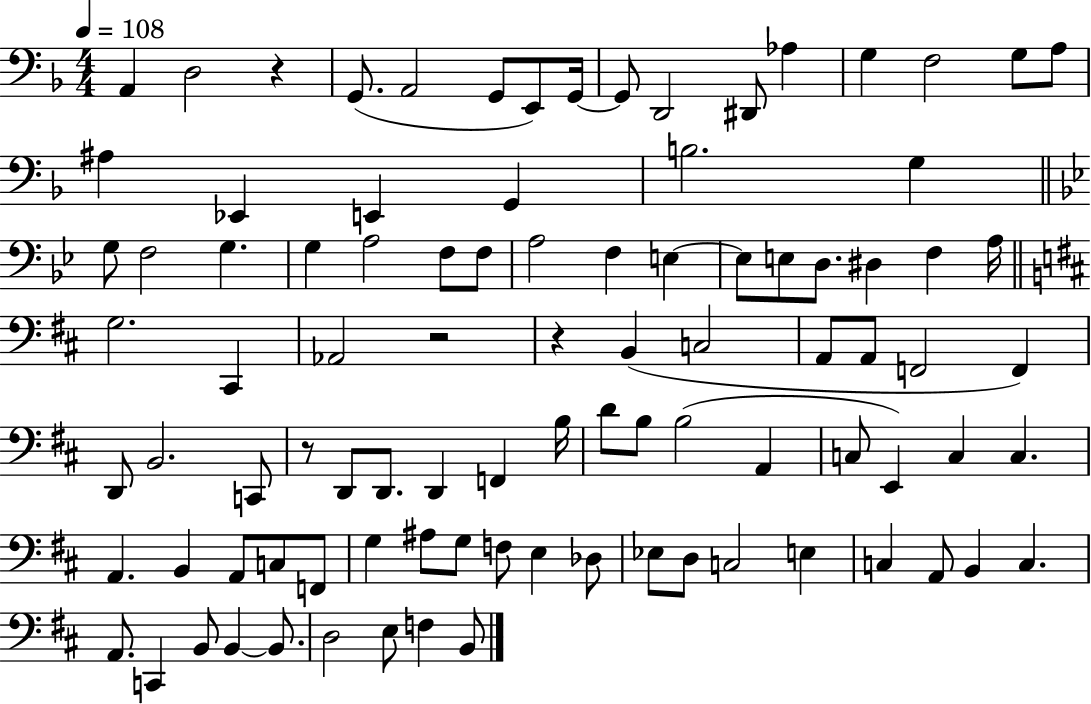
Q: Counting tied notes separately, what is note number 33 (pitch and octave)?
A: E3